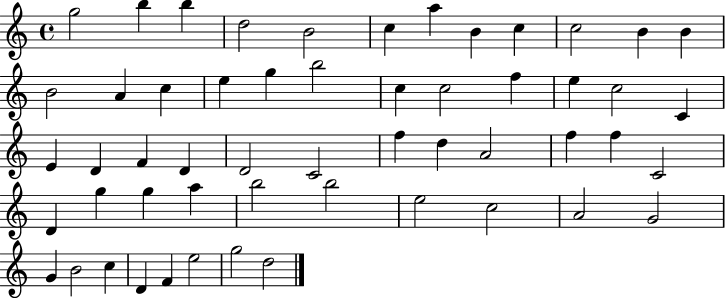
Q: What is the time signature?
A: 4/4